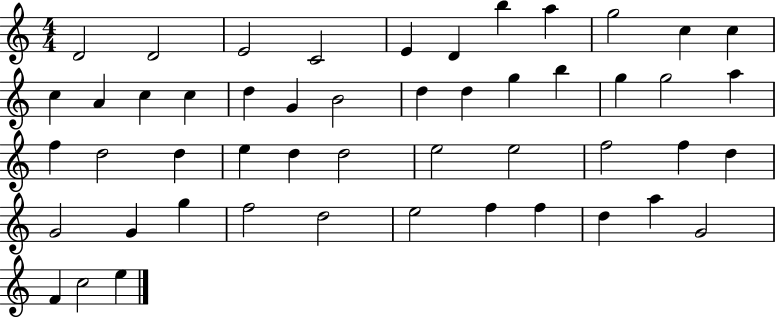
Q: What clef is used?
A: treble